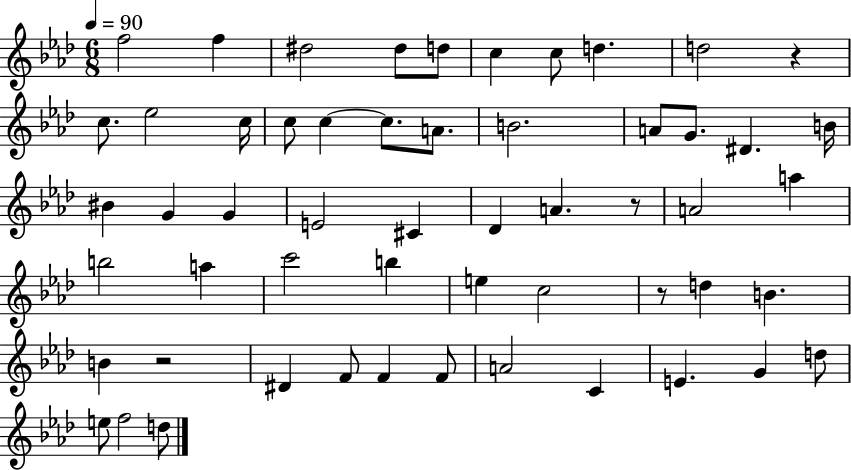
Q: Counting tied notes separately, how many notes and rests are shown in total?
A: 55